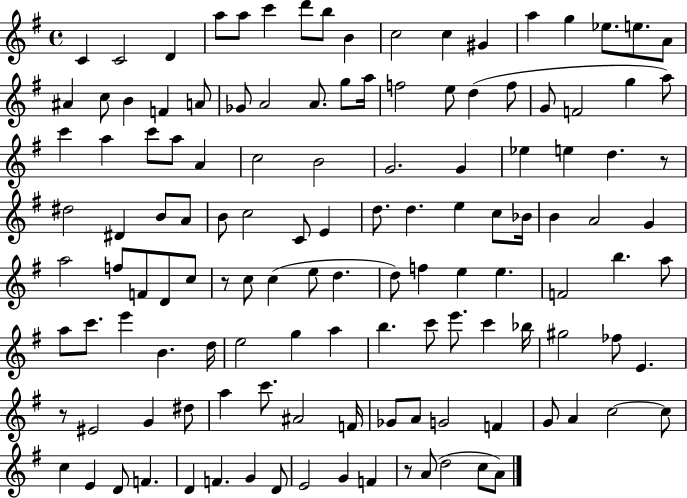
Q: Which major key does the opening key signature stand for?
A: G major